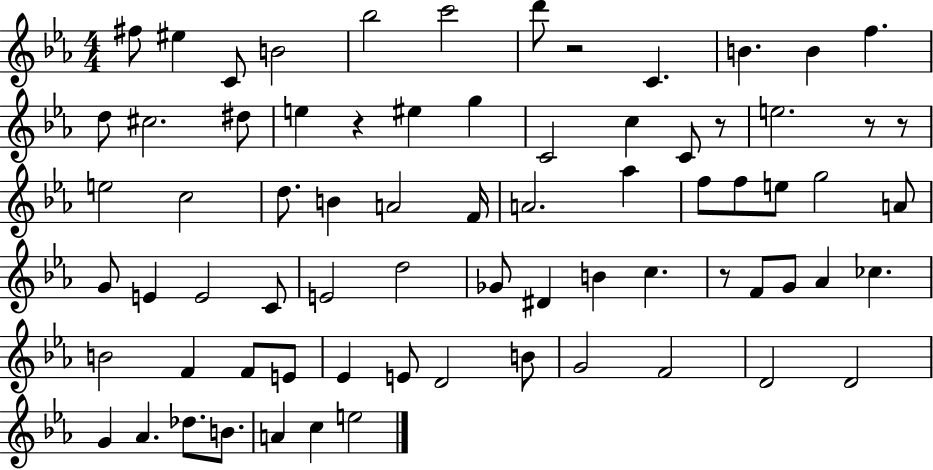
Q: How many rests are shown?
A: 6